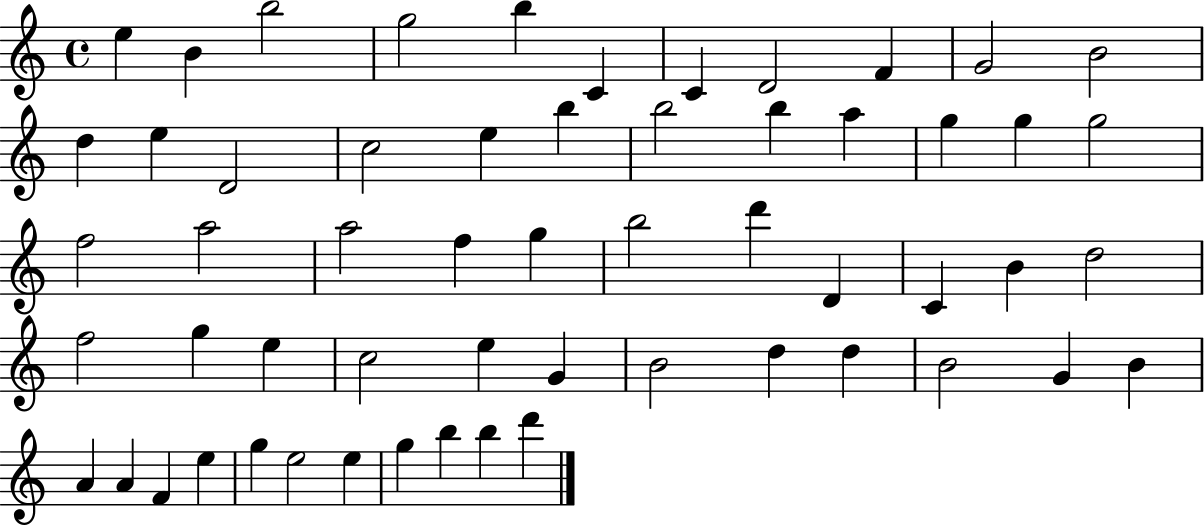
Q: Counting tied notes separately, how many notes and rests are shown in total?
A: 57